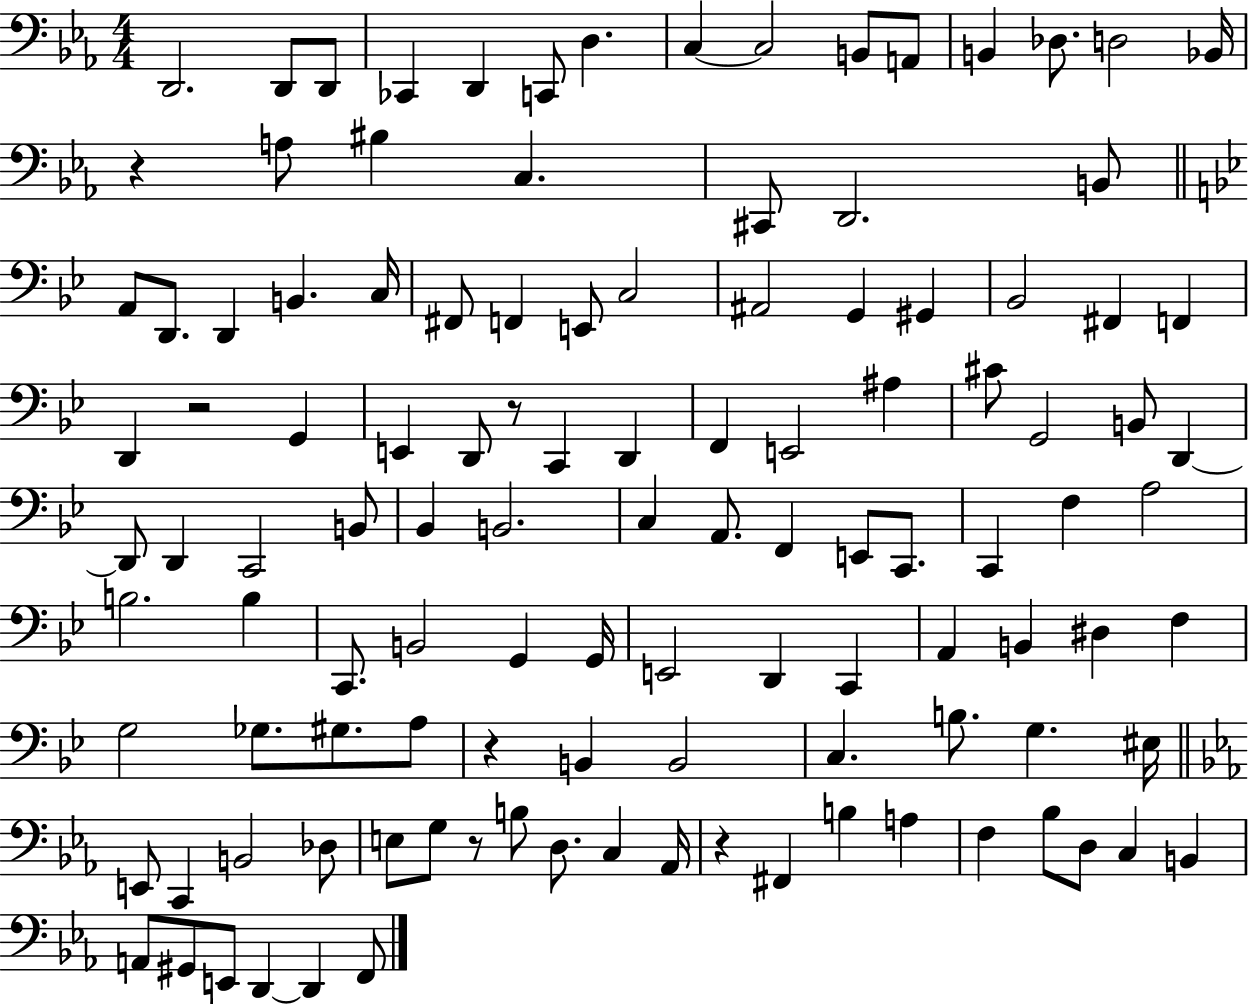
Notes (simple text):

D2/h. D2/e D2/e Cb2/q D2/q C2/e D3/q. C3/q C3/h B2/e A2/e B2/q Db3/e. D3/h Bb2/s R/q A3/e B#3/q C3/q. C#2/e D2/h. B2/e A2/e D2/e. D2/q B2/q. C3/s F#2/e F2/q E2/e C3/h A#2/h G2/q G#2/q Bb2/h F#2/q F2/q D2/q R/h G2/q E2/q D2/e R/e C2/q D2/q F2/q E2/h A#3/q C#4/e G2/h B2/e D2/q D2/e D2/q C2/h B2/e Bb2/q B2/h. C3/q A2/e. F2/q E2/e C2/e. C2/q F3/q A3/h B3/h. B3/q C2/e. B2/h G2/q G2/s E2/h D2/q C2/q A2/q B2/q D#3/q F3/q G3/h Gb3/e. G#3/e. A3/e R/q B2/q B2/h C3/q. B3/e. G3/q. E#3/s E2/e C2/q B2/h Db3/e E3/e G3/e R/e B3/e D3/e. C3/q Ab2/s R/q F#2/q B3/q A3/q F3/q Bb3/e D3/e C3/q B2/q A2/e G#2/e E2/e D2/q D2/q F2/e